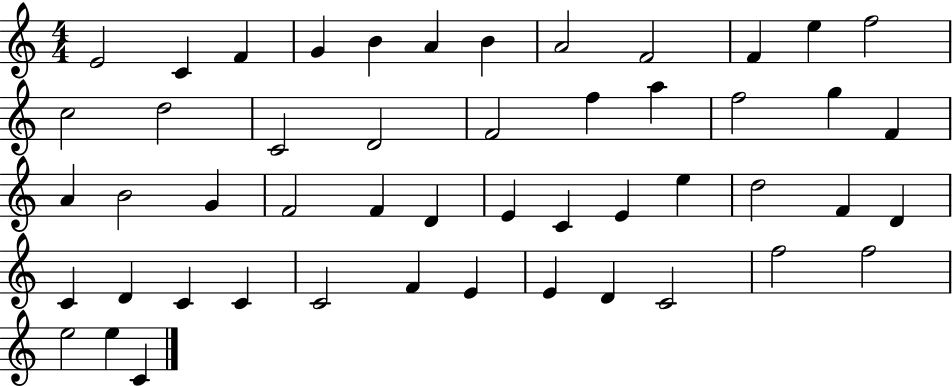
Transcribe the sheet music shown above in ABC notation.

X:1
T:
M:4/4
L:1/8
K:C
E4 C2 F2 | G2 B2 A2 B2 | A4 F4 | F2 e2 f4 |
c4 d4 | C4 D4 | F4 f2 a2 | f4 g2 F2 |
A2 B4 G2 | F4 F2 D2 | E2 C2 E2 e2 | d4 F2 D2 |
C2 D2 C2 C2 | C4 F2 E2 | E2 D2 C4 | f4 f4 |
e4 e2 C2 |]